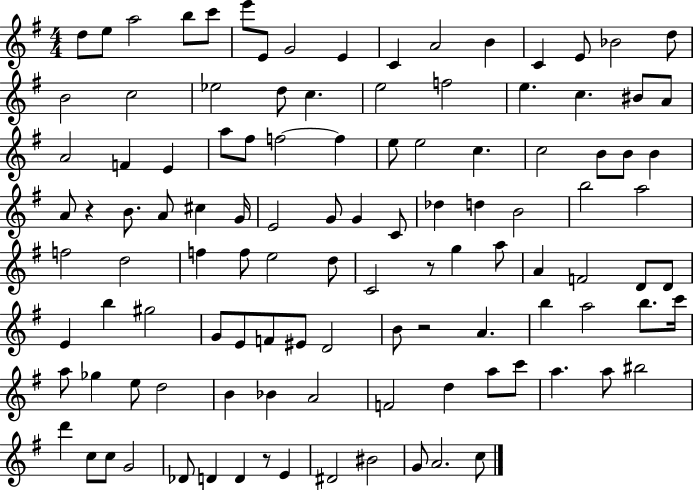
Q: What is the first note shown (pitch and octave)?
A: D5